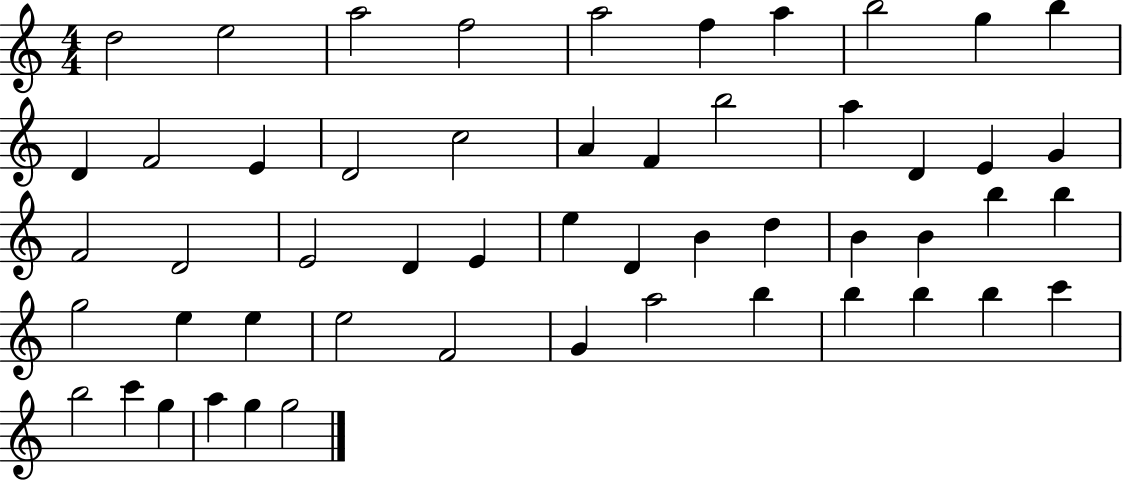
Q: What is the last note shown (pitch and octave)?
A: G5